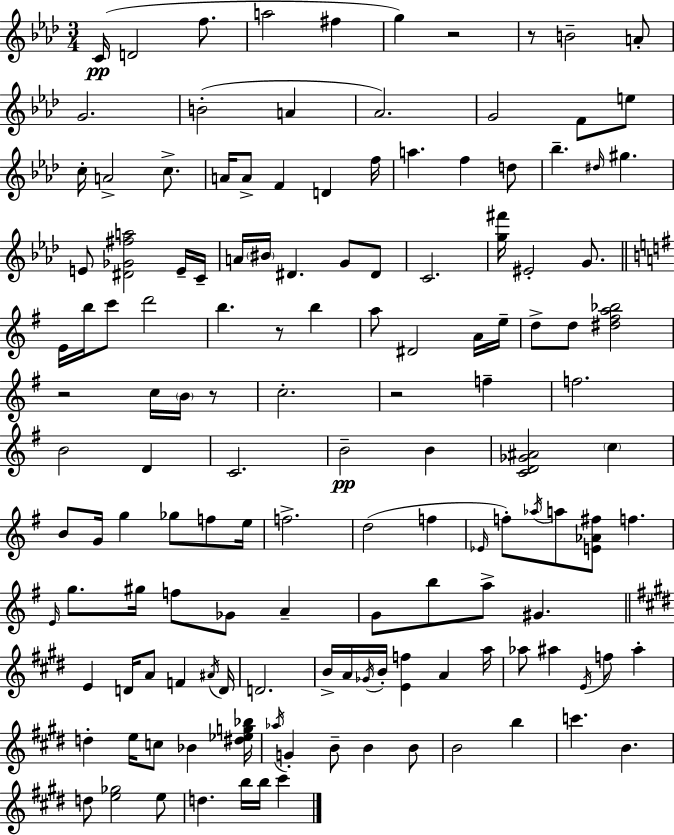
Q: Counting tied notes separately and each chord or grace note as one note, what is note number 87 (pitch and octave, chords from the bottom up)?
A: Gb4